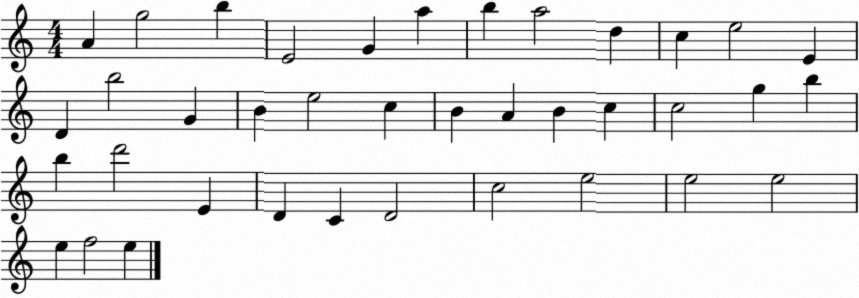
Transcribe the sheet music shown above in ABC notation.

X:1
T:
M:4/4
L:1/8
K:C
A2 g4 b2 | E4 G2 a2 | b2 a4 d2 | c2 e4 E2 |
D2 b4 G2 | B2 e4 c2 | B2 A2 B2 c2 | c4 g2 b2 |
b2 d'4 E2 | D2 C2 D4 | c4 e4 | e4 e4 |
e2 f4 e2 |]